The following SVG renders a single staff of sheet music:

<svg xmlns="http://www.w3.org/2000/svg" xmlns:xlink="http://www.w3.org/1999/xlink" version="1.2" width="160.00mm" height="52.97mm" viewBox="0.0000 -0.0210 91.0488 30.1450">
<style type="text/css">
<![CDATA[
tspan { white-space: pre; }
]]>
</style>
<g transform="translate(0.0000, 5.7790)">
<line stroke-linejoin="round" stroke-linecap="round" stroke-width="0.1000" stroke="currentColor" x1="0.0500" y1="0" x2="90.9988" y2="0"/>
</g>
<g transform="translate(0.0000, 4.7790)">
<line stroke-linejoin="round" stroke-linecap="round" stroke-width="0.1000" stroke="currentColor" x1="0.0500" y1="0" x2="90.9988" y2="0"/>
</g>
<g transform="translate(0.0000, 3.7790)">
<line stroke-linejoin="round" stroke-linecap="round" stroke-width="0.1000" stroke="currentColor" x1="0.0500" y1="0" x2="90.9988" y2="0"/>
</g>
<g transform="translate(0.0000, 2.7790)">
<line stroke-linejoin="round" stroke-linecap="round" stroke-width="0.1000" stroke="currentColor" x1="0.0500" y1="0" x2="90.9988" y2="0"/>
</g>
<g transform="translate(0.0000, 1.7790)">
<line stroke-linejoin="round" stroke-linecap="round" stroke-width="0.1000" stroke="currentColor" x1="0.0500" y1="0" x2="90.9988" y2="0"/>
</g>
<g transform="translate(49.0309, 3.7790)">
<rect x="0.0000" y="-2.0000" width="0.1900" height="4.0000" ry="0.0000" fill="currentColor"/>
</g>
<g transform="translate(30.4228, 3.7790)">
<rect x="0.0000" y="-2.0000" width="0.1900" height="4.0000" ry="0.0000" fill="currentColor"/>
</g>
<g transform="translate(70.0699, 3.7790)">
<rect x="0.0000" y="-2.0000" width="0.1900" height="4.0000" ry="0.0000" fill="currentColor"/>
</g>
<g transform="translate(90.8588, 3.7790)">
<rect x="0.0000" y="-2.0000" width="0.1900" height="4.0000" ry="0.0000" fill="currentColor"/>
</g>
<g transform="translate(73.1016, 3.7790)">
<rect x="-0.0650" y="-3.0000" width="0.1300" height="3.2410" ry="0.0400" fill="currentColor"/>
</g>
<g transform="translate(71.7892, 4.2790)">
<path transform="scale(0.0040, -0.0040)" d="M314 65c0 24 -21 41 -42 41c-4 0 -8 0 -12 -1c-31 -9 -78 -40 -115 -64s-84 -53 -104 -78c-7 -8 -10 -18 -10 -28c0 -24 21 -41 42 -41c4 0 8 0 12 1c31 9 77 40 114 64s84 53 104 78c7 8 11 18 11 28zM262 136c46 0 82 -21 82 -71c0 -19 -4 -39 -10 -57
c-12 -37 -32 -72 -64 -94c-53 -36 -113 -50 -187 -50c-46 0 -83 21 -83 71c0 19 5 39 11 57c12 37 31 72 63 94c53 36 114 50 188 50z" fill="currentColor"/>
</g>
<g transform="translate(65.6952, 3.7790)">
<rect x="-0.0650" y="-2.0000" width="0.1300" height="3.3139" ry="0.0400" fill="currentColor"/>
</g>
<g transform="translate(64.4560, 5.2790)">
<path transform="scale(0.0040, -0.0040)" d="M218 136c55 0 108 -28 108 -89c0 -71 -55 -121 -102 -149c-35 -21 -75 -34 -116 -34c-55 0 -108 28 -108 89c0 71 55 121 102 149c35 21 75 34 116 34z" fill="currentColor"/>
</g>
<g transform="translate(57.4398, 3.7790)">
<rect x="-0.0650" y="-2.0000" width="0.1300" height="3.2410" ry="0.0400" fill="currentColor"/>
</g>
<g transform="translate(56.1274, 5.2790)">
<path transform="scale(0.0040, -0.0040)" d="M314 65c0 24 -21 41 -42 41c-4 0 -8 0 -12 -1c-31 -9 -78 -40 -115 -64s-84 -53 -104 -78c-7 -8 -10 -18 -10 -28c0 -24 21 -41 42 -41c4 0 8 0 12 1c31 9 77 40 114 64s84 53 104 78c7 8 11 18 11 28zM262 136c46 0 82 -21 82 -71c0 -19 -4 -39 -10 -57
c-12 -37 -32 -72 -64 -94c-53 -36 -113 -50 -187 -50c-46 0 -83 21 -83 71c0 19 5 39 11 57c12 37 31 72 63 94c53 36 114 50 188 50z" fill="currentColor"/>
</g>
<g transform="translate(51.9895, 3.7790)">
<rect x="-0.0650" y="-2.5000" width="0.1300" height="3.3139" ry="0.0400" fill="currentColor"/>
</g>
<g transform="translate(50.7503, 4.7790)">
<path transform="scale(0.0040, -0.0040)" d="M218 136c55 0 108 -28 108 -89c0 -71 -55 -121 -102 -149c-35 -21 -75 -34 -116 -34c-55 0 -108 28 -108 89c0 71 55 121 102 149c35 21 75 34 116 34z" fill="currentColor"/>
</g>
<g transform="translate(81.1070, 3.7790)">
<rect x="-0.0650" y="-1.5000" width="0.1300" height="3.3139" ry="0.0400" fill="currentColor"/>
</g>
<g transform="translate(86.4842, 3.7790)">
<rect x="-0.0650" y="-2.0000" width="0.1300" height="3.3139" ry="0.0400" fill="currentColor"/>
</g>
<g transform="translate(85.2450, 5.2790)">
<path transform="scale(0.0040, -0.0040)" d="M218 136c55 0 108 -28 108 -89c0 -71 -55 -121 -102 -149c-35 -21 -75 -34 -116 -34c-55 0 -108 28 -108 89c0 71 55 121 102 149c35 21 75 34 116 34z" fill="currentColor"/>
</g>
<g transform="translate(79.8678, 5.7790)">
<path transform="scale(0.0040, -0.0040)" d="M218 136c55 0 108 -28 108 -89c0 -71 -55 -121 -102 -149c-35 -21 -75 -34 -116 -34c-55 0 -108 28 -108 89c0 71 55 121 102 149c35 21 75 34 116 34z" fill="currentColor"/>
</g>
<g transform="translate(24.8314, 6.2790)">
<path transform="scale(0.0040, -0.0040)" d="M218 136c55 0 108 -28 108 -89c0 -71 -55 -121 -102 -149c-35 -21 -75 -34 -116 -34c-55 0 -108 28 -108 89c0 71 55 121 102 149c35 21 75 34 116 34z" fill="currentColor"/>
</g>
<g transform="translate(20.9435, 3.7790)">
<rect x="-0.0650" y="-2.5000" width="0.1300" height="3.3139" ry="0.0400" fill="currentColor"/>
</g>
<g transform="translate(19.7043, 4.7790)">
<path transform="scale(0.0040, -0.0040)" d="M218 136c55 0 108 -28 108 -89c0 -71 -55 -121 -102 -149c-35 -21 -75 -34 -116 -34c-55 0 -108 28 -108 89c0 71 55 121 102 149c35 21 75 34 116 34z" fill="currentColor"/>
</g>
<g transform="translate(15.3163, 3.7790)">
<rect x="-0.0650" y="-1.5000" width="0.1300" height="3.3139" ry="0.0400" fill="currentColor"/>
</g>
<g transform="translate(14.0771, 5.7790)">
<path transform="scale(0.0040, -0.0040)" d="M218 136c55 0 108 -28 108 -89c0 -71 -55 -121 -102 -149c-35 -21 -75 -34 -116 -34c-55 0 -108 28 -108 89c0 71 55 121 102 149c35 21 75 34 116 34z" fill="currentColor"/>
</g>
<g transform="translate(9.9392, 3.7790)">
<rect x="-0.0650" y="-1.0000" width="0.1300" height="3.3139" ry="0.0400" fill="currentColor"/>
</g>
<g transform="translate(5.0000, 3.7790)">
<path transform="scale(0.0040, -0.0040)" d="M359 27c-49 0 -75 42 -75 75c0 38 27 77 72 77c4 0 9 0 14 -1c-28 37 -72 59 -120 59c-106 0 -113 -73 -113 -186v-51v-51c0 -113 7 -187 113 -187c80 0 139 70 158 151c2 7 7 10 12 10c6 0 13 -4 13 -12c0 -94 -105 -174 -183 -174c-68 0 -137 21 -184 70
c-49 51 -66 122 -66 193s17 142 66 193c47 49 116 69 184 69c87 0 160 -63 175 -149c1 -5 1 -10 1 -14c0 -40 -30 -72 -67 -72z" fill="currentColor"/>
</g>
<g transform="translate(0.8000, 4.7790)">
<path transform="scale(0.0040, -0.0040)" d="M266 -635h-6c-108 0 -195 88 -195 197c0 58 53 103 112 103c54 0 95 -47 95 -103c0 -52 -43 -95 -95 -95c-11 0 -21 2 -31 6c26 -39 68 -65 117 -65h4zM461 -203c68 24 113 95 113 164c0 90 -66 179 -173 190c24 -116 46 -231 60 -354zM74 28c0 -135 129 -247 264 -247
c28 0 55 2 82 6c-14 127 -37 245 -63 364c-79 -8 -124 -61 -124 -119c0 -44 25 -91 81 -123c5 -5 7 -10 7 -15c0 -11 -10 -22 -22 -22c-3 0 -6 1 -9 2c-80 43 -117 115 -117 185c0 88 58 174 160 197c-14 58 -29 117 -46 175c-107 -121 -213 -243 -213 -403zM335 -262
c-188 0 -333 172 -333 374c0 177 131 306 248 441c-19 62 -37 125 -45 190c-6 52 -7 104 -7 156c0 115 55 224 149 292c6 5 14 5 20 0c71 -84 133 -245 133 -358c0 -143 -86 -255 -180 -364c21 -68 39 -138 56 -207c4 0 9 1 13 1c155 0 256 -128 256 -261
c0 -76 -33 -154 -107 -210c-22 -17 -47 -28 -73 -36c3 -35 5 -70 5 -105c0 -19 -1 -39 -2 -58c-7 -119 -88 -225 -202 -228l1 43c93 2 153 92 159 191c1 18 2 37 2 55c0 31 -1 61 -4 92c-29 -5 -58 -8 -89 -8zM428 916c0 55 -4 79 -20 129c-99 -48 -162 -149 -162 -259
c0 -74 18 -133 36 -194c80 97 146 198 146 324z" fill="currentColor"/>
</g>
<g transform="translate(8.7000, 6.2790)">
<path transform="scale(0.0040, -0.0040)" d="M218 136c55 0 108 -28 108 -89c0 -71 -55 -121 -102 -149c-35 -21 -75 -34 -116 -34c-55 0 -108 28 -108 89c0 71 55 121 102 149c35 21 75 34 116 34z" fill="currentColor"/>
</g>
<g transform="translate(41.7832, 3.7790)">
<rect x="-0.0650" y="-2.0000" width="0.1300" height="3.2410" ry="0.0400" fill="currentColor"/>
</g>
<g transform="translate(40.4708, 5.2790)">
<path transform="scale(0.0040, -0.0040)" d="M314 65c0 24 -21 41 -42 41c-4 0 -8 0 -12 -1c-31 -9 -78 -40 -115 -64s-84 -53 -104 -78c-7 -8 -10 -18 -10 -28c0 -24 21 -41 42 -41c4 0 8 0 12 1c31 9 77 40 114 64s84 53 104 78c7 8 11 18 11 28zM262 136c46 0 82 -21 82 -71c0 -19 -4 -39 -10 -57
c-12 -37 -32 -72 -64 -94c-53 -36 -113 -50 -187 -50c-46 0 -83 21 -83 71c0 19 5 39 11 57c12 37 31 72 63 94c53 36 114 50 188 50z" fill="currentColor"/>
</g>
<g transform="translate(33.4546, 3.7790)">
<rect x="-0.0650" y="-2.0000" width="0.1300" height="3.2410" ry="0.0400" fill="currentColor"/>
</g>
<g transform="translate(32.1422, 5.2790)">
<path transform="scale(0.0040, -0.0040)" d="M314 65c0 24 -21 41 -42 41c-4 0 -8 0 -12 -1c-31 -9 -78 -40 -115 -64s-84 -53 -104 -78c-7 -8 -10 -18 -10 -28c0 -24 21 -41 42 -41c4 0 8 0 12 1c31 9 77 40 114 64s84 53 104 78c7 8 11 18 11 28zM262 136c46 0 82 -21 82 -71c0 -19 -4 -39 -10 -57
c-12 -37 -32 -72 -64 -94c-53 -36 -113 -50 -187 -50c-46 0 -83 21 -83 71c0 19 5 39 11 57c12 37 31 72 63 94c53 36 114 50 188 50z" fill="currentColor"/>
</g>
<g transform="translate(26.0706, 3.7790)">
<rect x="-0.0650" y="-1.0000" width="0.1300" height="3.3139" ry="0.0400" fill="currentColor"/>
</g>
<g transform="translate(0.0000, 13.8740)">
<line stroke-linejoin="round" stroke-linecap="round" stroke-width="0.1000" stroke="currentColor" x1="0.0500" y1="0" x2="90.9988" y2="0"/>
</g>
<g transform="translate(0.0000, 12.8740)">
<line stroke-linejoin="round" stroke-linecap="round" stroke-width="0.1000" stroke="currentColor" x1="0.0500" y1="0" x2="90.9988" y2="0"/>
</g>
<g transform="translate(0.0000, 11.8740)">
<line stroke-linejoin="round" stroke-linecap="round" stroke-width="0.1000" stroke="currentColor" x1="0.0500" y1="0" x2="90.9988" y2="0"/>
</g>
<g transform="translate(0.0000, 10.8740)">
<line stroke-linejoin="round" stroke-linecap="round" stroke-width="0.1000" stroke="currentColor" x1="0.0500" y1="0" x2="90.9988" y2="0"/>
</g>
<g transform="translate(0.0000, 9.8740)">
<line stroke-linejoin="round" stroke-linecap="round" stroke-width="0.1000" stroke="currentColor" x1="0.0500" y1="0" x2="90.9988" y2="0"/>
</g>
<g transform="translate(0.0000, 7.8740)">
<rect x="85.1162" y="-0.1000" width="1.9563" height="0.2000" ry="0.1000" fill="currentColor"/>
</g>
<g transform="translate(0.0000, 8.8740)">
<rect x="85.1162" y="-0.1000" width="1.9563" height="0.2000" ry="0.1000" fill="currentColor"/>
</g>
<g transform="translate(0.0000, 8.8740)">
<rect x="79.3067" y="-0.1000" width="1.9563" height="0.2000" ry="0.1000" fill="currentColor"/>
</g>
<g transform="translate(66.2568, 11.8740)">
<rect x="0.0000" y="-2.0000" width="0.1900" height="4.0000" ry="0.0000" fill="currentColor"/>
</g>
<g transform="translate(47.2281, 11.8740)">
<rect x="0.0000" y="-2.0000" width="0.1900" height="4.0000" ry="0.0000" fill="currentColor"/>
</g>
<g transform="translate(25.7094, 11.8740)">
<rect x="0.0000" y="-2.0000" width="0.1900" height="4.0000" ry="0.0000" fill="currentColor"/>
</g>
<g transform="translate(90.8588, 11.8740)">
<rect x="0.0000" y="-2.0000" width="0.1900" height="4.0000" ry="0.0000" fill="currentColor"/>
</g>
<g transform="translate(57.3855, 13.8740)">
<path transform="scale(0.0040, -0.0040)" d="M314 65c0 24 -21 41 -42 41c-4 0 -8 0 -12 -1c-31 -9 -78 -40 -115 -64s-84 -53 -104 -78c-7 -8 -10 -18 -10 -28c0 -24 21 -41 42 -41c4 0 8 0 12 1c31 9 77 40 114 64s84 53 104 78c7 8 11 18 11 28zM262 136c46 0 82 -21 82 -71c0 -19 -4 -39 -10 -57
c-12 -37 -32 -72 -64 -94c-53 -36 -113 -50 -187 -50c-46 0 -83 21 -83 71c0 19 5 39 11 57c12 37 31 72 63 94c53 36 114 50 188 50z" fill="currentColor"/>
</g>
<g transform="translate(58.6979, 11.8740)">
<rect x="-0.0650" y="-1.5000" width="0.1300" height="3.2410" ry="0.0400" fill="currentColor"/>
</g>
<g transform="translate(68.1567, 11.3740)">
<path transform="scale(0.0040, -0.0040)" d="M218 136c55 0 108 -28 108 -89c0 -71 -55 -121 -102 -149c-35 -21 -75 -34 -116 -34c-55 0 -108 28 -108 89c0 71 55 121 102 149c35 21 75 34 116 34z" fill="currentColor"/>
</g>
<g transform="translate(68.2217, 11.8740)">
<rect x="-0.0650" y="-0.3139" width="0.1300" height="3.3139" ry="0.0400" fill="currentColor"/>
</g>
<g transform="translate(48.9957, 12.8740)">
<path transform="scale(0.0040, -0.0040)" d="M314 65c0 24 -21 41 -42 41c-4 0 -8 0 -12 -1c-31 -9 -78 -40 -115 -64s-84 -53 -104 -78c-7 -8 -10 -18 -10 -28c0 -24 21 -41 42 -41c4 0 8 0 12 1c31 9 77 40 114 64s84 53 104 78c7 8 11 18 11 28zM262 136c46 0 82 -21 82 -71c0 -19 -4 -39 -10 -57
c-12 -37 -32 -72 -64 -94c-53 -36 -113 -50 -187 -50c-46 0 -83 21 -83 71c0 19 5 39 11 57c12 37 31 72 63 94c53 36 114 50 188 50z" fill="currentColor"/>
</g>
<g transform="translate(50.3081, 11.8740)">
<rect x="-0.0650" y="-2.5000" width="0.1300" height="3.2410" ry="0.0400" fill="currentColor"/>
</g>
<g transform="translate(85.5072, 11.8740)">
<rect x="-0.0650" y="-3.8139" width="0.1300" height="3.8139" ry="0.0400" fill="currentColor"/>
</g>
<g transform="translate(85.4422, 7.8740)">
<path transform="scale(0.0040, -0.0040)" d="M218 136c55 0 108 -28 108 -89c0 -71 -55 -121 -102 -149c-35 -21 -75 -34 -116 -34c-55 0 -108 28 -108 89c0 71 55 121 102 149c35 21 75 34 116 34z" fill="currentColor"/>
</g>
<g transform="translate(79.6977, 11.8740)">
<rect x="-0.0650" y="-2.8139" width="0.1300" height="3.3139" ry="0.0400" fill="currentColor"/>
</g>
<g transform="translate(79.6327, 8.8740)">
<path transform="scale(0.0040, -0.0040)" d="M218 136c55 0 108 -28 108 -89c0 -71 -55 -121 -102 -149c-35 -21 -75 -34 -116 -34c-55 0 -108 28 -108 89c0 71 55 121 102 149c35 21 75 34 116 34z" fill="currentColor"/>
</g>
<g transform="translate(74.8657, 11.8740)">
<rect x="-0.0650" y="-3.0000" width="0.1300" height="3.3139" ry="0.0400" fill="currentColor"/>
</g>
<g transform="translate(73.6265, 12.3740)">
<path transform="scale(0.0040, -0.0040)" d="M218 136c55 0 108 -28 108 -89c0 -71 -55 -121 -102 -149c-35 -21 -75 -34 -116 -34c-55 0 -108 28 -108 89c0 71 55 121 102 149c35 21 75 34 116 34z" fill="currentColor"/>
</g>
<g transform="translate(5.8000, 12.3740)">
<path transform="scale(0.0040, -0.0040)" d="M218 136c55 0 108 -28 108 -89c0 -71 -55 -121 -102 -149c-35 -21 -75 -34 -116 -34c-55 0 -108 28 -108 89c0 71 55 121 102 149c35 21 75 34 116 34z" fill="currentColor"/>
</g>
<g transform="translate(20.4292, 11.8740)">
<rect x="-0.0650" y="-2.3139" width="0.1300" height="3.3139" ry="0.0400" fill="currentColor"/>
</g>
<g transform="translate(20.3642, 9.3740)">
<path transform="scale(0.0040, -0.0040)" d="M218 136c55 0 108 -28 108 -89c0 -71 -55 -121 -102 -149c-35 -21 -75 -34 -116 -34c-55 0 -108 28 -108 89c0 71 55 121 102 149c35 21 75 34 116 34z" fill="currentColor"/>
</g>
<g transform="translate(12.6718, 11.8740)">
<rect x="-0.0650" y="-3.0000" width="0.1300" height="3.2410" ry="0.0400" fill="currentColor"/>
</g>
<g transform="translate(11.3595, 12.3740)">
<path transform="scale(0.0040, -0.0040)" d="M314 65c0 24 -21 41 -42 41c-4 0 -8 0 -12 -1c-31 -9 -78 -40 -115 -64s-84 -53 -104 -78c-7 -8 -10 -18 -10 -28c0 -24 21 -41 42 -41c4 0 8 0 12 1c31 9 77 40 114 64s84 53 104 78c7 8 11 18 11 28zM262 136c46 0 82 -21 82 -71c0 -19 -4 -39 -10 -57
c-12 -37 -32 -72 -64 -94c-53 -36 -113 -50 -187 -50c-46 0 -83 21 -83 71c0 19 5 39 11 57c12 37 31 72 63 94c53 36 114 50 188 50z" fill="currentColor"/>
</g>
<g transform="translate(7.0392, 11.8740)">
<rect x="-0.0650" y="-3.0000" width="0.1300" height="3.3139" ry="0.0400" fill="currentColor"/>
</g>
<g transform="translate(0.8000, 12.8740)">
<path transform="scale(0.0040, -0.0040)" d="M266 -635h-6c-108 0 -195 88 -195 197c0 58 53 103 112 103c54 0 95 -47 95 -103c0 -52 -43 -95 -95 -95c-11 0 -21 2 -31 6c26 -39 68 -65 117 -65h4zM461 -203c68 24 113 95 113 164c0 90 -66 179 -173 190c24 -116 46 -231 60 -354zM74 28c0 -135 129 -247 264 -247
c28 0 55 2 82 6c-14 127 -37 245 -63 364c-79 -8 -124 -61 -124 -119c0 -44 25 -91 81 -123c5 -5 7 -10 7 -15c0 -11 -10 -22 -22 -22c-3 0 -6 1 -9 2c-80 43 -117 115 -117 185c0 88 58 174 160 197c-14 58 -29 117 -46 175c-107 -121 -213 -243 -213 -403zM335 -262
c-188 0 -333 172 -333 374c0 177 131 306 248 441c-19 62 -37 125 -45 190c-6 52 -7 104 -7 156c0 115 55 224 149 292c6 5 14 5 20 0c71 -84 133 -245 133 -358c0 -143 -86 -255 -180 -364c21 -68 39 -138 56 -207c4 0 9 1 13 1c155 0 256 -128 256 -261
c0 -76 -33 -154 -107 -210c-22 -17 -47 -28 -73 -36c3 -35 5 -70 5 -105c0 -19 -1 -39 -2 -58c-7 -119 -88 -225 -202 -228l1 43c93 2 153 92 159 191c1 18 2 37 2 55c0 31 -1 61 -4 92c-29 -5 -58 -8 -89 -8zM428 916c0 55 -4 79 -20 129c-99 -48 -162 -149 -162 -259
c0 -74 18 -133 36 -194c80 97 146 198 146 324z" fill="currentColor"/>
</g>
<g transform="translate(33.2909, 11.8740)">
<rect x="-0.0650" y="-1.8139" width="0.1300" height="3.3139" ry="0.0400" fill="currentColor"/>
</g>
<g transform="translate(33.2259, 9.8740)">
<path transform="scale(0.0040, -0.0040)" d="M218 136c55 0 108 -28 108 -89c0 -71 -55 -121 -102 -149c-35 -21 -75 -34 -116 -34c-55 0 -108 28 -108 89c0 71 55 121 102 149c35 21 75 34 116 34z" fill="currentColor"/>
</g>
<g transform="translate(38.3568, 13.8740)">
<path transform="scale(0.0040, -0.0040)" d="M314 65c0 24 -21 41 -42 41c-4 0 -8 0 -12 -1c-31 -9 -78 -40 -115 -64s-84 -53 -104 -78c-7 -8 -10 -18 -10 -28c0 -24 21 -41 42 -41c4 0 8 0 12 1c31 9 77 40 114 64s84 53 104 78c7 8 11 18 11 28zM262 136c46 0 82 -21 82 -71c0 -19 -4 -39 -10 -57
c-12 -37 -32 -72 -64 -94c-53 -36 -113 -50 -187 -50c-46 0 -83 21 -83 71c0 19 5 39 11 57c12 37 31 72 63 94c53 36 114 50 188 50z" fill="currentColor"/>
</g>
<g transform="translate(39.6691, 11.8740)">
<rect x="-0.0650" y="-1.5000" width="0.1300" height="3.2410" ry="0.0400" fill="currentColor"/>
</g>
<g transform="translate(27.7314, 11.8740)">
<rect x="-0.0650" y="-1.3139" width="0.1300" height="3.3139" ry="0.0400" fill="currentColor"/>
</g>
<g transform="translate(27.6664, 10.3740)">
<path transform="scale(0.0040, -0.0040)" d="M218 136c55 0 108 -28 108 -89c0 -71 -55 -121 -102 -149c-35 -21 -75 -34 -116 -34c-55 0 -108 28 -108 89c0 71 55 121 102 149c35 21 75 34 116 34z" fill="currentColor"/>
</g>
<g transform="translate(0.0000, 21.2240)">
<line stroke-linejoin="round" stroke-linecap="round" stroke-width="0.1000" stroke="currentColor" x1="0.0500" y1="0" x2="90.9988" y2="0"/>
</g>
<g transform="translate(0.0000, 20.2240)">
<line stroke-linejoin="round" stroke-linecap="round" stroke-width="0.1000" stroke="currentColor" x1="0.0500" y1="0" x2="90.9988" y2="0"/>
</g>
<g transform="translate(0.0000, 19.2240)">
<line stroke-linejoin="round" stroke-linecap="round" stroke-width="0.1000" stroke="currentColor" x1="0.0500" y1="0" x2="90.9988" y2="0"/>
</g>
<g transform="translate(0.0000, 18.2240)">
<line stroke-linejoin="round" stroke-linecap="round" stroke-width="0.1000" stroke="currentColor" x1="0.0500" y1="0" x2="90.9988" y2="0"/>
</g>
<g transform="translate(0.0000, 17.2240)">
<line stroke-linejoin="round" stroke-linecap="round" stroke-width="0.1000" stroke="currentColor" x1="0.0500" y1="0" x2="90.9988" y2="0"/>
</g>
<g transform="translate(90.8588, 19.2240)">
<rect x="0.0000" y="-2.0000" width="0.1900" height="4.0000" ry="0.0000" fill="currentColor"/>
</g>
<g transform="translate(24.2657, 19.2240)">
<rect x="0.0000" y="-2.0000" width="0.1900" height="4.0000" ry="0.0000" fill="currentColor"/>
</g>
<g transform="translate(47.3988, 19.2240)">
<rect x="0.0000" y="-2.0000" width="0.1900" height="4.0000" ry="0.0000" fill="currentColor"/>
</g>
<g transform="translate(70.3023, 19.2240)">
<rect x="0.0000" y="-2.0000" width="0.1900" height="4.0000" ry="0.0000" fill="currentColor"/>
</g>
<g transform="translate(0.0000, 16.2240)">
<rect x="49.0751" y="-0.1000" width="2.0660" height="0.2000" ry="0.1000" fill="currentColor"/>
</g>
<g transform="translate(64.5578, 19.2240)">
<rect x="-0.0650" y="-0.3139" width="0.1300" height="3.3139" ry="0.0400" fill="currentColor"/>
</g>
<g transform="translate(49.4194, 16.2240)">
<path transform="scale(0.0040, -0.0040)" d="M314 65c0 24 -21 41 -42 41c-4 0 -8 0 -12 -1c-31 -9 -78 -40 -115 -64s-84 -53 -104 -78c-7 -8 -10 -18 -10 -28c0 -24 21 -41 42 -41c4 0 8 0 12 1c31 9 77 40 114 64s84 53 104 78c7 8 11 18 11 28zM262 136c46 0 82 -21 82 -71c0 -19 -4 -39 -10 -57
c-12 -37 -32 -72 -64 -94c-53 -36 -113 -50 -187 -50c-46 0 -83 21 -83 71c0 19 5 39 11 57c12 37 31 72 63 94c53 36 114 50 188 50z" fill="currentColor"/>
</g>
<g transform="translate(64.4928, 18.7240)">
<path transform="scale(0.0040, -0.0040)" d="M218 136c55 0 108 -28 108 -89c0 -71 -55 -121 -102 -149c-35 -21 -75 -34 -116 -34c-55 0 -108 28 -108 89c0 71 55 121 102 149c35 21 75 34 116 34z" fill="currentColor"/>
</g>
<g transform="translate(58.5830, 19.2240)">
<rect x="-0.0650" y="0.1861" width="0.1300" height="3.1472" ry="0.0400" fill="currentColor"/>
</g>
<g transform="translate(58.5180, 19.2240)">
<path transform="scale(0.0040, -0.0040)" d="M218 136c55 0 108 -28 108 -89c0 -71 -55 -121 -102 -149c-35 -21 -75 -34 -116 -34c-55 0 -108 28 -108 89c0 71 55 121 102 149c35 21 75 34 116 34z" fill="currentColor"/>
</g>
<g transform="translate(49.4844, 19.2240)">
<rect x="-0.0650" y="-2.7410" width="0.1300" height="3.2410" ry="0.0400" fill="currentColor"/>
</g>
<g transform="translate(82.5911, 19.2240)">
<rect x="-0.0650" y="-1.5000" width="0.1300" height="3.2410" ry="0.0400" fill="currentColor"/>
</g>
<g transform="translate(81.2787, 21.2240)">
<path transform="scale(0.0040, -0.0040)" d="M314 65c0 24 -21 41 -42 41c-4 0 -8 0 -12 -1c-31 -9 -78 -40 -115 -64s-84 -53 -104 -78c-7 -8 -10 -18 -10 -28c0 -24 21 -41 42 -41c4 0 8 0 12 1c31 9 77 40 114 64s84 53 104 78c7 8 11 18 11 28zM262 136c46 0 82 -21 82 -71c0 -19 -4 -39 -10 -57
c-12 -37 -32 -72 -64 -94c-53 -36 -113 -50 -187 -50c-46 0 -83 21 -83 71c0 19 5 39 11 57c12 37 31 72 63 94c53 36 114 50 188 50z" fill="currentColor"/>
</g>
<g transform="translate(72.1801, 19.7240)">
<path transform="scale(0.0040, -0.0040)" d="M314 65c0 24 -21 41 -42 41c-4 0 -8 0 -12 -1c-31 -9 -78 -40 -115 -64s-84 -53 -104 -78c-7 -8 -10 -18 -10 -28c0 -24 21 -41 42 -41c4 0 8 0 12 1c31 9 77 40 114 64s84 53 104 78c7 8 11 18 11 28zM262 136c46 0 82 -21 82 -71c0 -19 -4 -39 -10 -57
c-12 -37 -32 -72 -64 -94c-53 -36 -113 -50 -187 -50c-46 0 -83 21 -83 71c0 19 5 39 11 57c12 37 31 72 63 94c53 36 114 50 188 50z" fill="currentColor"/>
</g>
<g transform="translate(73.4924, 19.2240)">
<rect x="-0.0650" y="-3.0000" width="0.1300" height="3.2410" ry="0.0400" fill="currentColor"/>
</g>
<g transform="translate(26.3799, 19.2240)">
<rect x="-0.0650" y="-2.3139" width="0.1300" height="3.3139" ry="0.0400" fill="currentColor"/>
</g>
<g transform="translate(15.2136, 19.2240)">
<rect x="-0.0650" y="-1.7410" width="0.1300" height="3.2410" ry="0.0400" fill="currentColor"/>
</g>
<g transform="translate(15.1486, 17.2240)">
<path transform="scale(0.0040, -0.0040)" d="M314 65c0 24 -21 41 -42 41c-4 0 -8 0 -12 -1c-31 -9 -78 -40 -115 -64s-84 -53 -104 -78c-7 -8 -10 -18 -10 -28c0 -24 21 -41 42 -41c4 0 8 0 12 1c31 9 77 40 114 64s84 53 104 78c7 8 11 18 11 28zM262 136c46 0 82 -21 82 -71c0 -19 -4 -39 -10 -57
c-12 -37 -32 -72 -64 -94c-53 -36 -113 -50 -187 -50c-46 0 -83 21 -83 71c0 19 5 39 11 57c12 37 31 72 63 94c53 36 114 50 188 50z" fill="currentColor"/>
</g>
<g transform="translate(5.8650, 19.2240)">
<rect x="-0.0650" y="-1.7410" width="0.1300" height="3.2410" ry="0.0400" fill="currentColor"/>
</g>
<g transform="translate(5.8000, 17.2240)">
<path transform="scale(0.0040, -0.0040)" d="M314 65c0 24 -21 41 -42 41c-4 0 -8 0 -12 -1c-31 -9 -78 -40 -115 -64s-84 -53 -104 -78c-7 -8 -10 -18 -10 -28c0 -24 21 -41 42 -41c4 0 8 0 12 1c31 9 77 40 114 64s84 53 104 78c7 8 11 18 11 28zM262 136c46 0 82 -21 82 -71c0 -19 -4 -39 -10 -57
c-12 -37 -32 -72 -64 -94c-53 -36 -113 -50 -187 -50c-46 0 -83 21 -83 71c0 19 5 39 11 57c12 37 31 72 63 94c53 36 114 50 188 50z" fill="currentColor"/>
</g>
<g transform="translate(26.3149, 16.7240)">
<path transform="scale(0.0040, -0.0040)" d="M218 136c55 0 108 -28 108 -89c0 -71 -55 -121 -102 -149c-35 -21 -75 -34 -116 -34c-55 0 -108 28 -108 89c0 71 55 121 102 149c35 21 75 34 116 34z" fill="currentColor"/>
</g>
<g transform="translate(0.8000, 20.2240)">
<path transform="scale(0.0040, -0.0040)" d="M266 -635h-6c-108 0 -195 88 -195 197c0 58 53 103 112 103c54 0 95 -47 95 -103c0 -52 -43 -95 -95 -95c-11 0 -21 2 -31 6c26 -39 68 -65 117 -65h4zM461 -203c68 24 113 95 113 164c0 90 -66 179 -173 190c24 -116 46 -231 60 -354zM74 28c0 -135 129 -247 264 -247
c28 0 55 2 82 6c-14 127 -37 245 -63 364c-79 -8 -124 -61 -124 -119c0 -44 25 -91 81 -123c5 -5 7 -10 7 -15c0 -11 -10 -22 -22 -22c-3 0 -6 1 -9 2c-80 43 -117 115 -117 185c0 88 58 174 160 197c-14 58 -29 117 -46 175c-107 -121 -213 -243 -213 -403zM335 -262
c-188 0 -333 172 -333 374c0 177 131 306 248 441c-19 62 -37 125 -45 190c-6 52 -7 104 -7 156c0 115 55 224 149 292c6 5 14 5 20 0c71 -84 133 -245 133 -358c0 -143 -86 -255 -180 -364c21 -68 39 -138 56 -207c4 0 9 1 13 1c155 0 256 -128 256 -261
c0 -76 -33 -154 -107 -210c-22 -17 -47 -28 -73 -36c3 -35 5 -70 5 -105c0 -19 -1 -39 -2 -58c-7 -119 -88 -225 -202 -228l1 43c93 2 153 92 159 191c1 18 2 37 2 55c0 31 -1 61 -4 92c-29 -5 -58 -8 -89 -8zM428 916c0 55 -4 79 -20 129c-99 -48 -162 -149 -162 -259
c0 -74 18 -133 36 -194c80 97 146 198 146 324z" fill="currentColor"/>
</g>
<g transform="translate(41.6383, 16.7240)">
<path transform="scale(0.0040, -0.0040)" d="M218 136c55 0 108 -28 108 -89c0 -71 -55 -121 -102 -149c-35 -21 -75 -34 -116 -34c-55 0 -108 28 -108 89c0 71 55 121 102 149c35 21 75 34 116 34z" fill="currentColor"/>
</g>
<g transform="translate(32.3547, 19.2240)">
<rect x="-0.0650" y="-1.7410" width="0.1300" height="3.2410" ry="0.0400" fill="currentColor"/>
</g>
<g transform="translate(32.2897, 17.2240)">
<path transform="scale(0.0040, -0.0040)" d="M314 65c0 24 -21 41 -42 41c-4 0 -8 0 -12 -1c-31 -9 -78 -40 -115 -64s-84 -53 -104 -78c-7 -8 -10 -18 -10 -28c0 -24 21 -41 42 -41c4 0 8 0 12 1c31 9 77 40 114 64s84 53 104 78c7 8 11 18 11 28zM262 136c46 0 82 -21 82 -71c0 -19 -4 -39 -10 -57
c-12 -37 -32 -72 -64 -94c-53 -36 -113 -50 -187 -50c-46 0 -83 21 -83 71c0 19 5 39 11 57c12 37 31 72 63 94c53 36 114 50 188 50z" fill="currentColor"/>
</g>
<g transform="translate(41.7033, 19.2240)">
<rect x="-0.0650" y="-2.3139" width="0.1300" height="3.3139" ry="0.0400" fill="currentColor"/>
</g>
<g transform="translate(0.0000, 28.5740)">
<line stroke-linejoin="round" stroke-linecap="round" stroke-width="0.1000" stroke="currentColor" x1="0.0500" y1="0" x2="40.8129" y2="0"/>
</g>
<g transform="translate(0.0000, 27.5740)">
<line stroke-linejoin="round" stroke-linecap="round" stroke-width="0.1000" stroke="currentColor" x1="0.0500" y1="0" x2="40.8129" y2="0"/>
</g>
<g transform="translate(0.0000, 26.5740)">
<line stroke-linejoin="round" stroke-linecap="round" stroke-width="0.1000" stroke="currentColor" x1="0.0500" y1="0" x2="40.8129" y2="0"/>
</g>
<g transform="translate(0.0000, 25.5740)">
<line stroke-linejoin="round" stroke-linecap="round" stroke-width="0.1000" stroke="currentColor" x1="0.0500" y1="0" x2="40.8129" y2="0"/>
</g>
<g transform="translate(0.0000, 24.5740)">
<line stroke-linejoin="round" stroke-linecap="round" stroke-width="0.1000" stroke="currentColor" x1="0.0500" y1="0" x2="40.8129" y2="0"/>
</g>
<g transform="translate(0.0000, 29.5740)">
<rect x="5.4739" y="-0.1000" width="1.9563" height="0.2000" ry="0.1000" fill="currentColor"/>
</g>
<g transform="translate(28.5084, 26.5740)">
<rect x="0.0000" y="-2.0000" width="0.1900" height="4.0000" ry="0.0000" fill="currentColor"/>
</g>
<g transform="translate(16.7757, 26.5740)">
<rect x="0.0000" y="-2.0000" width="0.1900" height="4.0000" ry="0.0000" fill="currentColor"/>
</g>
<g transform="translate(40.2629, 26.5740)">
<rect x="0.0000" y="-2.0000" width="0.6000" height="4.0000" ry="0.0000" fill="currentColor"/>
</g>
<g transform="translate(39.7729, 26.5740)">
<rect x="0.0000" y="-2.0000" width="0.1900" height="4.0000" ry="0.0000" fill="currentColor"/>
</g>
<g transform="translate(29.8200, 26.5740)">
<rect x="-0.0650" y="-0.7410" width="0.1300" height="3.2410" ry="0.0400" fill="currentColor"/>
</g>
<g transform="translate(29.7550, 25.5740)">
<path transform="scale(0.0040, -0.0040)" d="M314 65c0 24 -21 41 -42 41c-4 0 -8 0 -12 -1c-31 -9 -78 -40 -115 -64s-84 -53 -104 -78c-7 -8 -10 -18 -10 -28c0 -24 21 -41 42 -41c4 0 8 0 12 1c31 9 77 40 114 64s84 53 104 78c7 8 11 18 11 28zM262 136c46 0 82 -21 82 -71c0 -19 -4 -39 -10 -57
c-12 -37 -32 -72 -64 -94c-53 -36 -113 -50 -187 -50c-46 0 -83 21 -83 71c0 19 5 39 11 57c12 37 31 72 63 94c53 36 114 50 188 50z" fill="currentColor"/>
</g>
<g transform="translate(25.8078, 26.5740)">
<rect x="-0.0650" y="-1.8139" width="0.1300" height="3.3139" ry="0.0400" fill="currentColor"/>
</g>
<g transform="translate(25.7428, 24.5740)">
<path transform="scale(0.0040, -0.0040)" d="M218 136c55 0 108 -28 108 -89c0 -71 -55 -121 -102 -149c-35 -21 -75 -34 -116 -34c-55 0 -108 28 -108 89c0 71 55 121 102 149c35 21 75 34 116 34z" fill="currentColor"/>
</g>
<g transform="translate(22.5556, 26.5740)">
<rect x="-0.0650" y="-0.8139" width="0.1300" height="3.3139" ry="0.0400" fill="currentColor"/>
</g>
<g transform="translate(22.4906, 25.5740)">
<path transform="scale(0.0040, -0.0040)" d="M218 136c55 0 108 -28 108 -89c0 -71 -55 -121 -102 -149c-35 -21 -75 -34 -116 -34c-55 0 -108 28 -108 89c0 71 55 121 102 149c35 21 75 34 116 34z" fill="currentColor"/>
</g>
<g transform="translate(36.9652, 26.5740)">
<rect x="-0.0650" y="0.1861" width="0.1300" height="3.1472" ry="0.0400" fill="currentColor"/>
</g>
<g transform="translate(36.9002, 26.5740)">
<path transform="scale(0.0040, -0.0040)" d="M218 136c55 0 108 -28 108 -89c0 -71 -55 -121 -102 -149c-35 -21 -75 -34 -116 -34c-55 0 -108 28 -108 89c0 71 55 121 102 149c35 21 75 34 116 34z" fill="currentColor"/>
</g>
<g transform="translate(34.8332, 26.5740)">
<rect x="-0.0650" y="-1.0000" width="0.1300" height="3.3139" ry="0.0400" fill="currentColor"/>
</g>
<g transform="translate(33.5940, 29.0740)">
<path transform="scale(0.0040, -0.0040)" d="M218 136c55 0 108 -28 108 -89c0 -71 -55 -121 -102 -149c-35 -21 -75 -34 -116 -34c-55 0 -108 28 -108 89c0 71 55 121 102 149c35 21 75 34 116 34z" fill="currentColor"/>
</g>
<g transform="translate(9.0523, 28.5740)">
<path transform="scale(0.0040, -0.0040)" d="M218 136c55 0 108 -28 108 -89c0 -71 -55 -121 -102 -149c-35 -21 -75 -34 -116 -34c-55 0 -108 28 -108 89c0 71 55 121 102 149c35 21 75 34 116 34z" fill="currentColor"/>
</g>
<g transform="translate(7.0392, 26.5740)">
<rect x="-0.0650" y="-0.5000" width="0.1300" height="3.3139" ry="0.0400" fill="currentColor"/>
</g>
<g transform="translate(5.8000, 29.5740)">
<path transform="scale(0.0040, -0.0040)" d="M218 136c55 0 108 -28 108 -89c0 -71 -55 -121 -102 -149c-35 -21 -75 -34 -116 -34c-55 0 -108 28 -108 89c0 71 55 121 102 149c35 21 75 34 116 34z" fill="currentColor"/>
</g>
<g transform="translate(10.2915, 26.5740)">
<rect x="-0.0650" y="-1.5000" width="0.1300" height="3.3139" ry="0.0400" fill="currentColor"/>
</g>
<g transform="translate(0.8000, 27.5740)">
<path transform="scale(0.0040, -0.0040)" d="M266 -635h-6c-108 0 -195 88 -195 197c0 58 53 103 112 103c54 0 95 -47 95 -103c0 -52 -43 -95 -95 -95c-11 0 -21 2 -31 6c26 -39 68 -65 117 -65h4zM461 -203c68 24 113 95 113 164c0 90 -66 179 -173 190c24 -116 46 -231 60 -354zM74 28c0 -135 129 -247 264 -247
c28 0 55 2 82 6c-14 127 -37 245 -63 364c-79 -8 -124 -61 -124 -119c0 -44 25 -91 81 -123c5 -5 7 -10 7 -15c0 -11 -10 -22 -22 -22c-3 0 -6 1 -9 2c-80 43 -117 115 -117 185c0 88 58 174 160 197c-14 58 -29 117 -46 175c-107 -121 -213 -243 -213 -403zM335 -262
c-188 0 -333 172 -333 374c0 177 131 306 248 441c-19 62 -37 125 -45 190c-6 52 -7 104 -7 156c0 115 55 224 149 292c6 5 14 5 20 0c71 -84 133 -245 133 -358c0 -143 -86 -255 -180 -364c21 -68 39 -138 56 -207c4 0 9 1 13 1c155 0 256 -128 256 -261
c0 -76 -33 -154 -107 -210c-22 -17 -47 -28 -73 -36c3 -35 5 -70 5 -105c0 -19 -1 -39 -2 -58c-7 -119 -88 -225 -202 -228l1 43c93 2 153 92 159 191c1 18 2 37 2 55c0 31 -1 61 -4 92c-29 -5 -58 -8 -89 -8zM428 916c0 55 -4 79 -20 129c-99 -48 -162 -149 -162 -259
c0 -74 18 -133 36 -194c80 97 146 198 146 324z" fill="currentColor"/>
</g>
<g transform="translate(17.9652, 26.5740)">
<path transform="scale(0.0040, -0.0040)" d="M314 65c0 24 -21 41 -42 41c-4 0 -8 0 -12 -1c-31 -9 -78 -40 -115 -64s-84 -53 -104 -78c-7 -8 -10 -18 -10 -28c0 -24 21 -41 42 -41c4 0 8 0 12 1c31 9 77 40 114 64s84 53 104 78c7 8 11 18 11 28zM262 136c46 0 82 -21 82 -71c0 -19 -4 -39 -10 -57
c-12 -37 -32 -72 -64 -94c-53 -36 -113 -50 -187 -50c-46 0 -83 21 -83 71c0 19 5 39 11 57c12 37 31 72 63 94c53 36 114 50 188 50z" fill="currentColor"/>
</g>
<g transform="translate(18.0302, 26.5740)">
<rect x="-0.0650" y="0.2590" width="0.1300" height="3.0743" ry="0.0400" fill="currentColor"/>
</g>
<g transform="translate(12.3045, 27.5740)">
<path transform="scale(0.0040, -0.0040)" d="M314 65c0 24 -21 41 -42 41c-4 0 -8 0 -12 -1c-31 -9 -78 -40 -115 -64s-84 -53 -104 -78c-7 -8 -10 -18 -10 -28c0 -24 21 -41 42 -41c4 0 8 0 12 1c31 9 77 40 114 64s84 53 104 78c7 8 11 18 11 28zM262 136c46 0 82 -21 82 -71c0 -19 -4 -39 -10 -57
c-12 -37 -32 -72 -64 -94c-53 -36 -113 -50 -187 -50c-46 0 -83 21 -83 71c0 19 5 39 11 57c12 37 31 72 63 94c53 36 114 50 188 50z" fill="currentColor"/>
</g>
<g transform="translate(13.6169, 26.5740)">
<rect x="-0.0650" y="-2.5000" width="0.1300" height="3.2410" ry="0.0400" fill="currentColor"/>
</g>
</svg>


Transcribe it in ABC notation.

X:1
T:
M:C
L:1/8
K:C
D2 E2 G2 D2 | F4 F4 | G2 F4 F2 | A4 E2 F2 |
A2 A4 g2 | e2 f2 E4 | G4 E4 | c2 A2 a2 c'2 |
f4 f4 | g2 f4 g2 | a4 B2 c2 | A4 E4 |
C2 E2 G4 | B4 d2 f2 | d4 D2 B2 |]